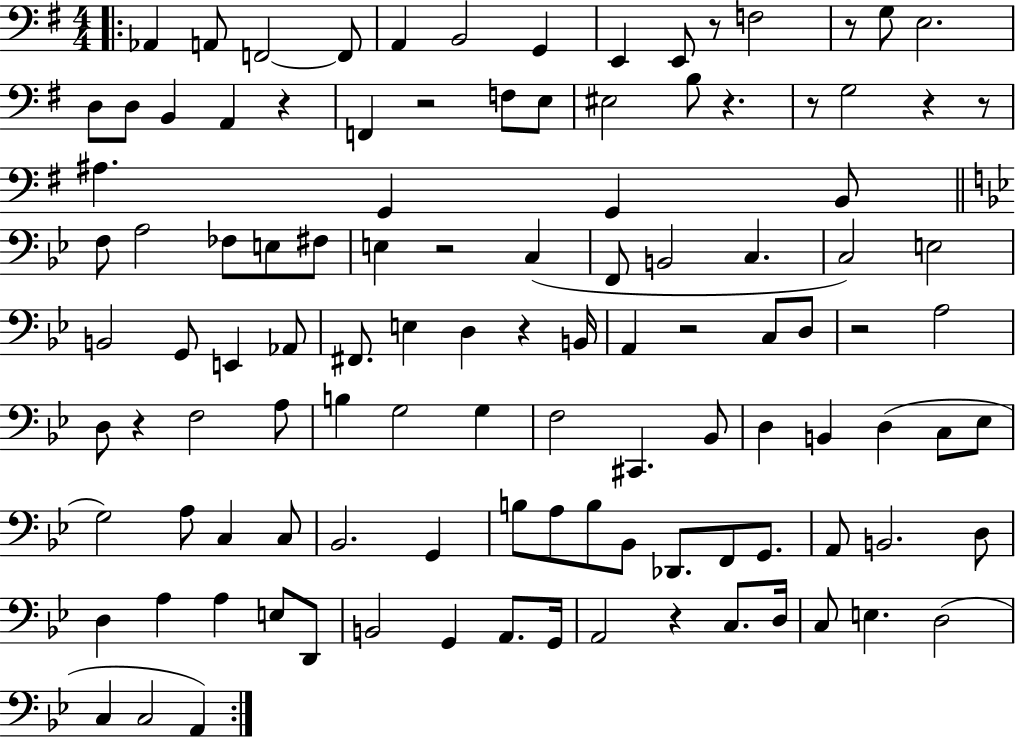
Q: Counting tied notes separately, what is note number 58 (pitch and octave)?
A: C#2